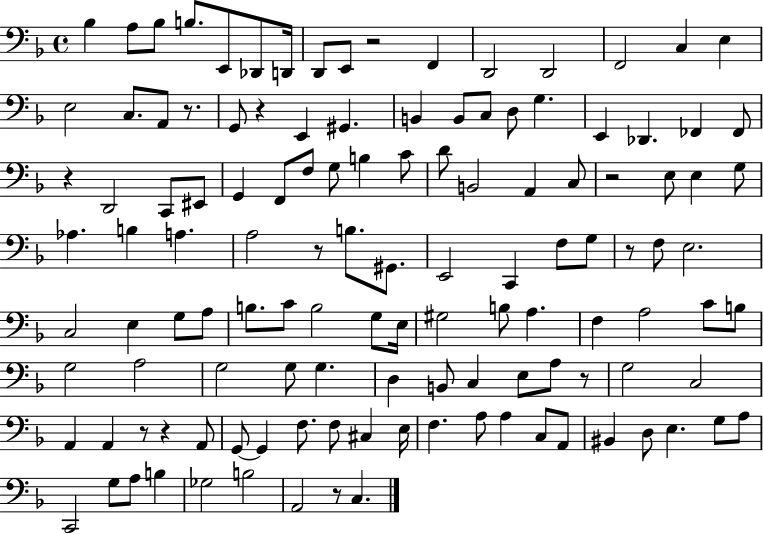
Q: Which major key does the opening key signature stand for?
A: F major